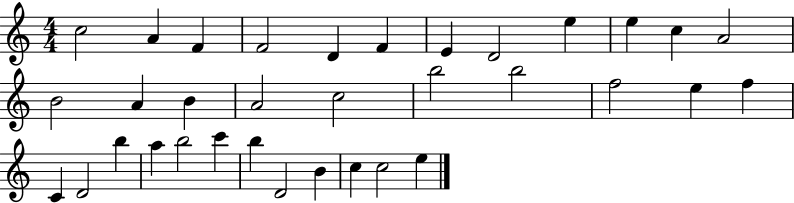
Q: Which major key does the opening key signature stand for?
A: C major